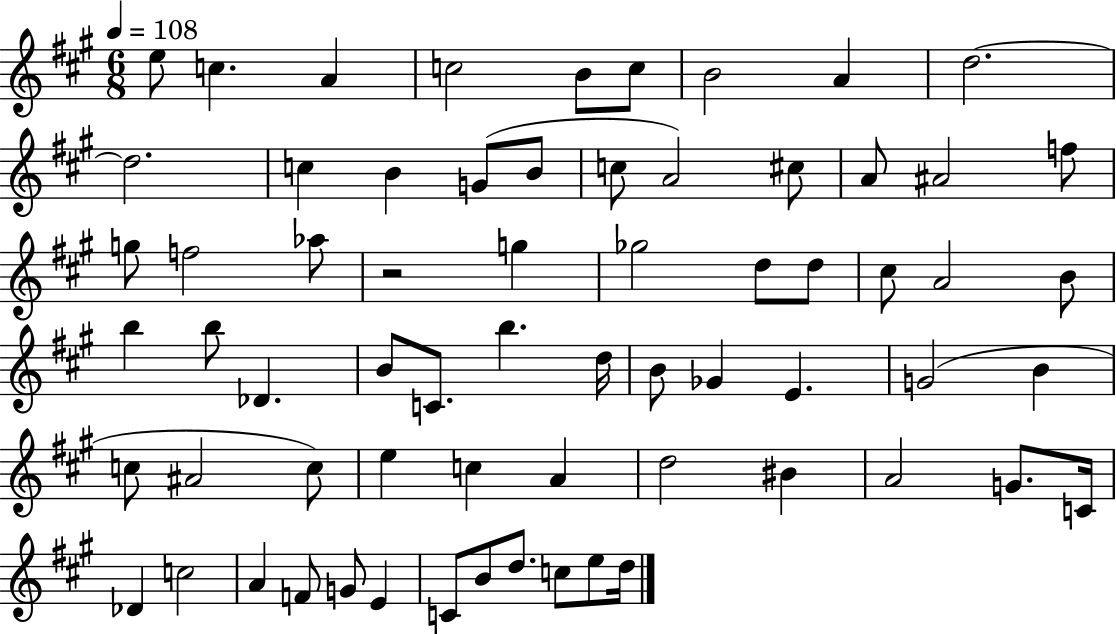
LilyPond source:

{
  \clef treble
  \numericTimeSignature
  \time 6/8
  \key a \major
  \tempo 4 = 108
  e''8 c''4. a'4 | c''2 b'8 c''8 | b'2 a'4 | d''2.~ | \break d''2. | c''4 b'4 g'8( b'8 | c''8 a'2) cis''8 | a'8 ais'2 f''8 | \break g''8 f''2 aes''8 | r2 g''4 | ges''2 d''8 d''8 | cis''8 a'2 b'8 | \break b''4 b''8 des'4. | b'8 c'8. b''4. d''16 | b'8 ges'4 e'4. | g'2( b'4 | \break c''8 ais'2 c''8) | e''4 c''4 a'4 | d''2 bis'4 | a'2 g'8. c'16 | \break des'4 c''2 | a'4 f'8 g'8 e'4 | c'8 b'8 d''8. c''8 e''8 d''16 | \bar "|."
}